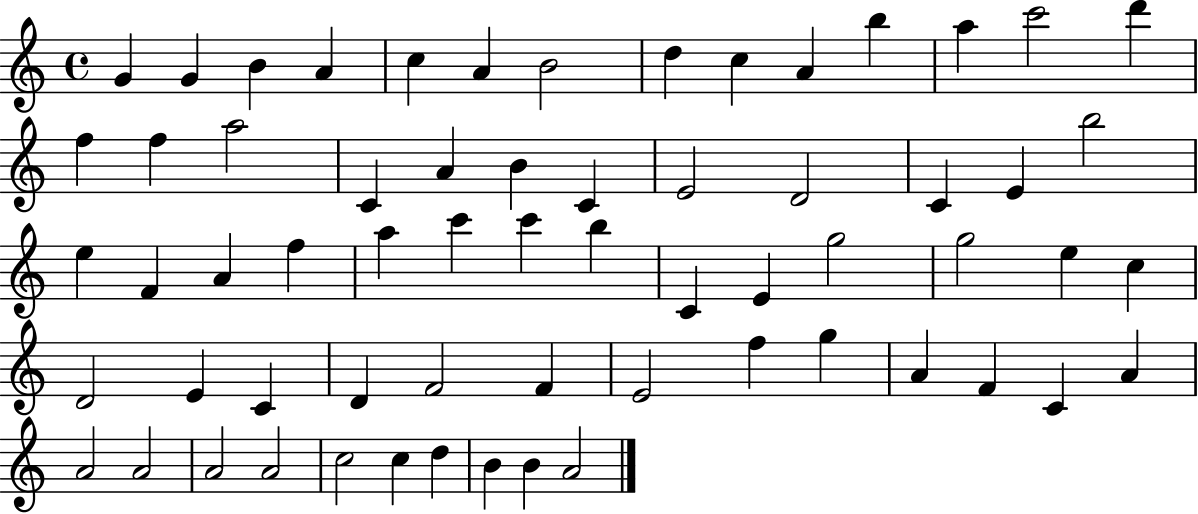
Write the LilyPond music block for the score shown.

{
  \clef treble
  \time 4/4
  \defaultTimeSignature
  \key c \major
  g'4 g'4 b'4 a'4 | c''4 a'4 b'2 | d''4 c''4 a'4 b''4 | a''4 c'''2 d'''4 | \break f''4 f''4 a''2 | c'4 a'4 b'4 c'4 | e'2 d'2 | c'4 e'4 b''2 | \break e''4 f'4 a'4 f''4 | a''4 c'''4 c'''4 b''4 | c'4 e'4 g''2 | g''2 e''4 c''4 | \break d'2 e'4 c'4 | d'4 f'2 f'4 | e'2 f''4 g''4 | a'4 f'4 c'4 a'4 | \break a'2 a'2 | a'2 a'2 | c''2 c''4 d''4 | b'4 b'4 a'2 | \break \bar "|."
}